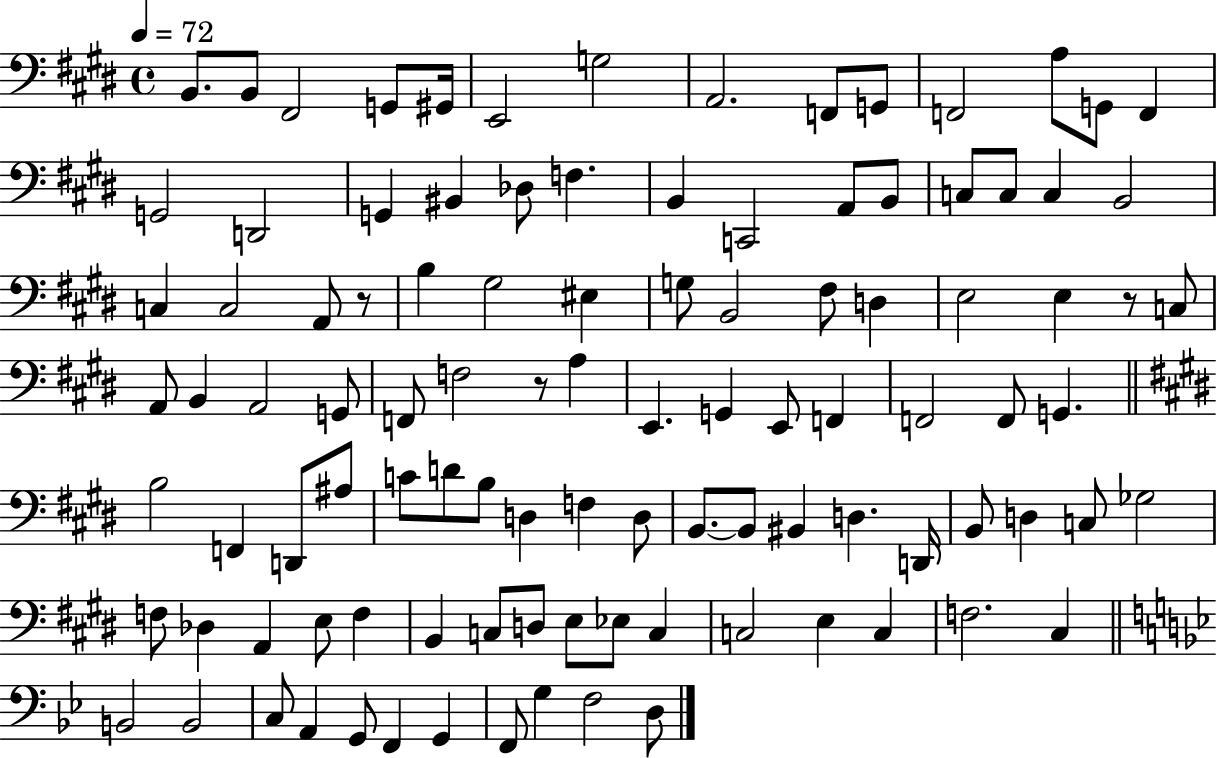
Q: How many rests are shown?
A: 3